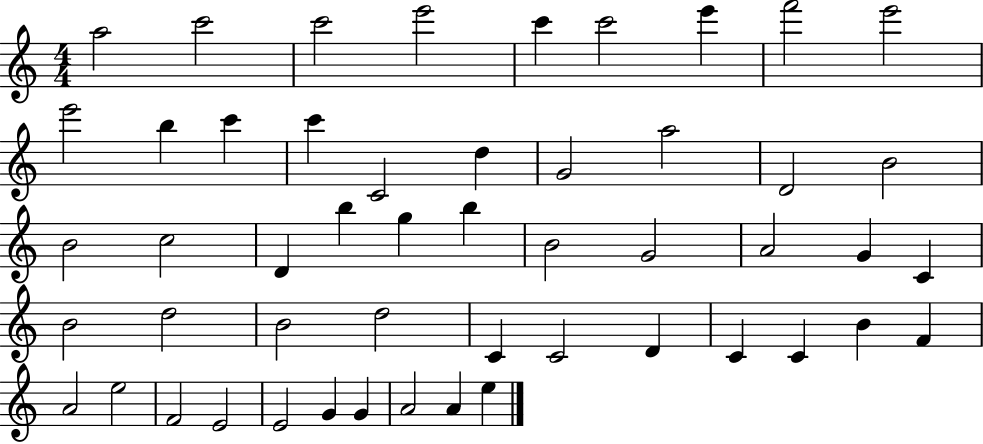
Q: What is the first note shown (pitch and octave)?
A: A5